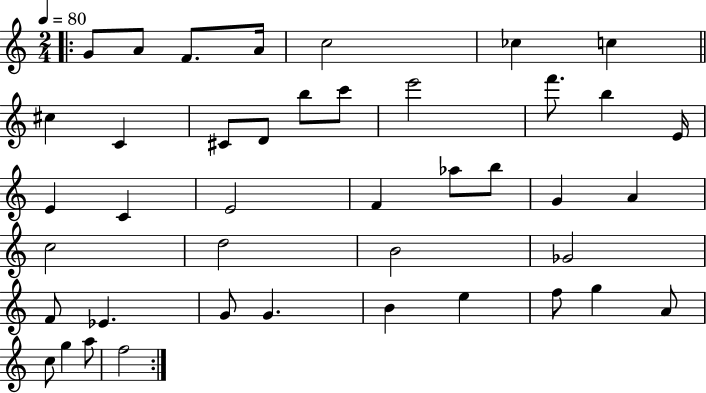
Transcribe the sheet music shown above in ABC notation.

X:1
T:
M:2/4
L:1/8
Q:1/4=80
K:C
|: G A F3/2 A/2 | c4 | _c2 =c2 ||
K:C
^c2 =C2 | ^C D b =c' | e'4 | f'3/2 b2 E/2 |
E2 C2 | E4 | F2 _a b | G2 A2 |
c4 | d4 | B4 | _G4 |
F _E3 | G G3 | B2 e2 | f g2 A |
c g2 a | f4 :|